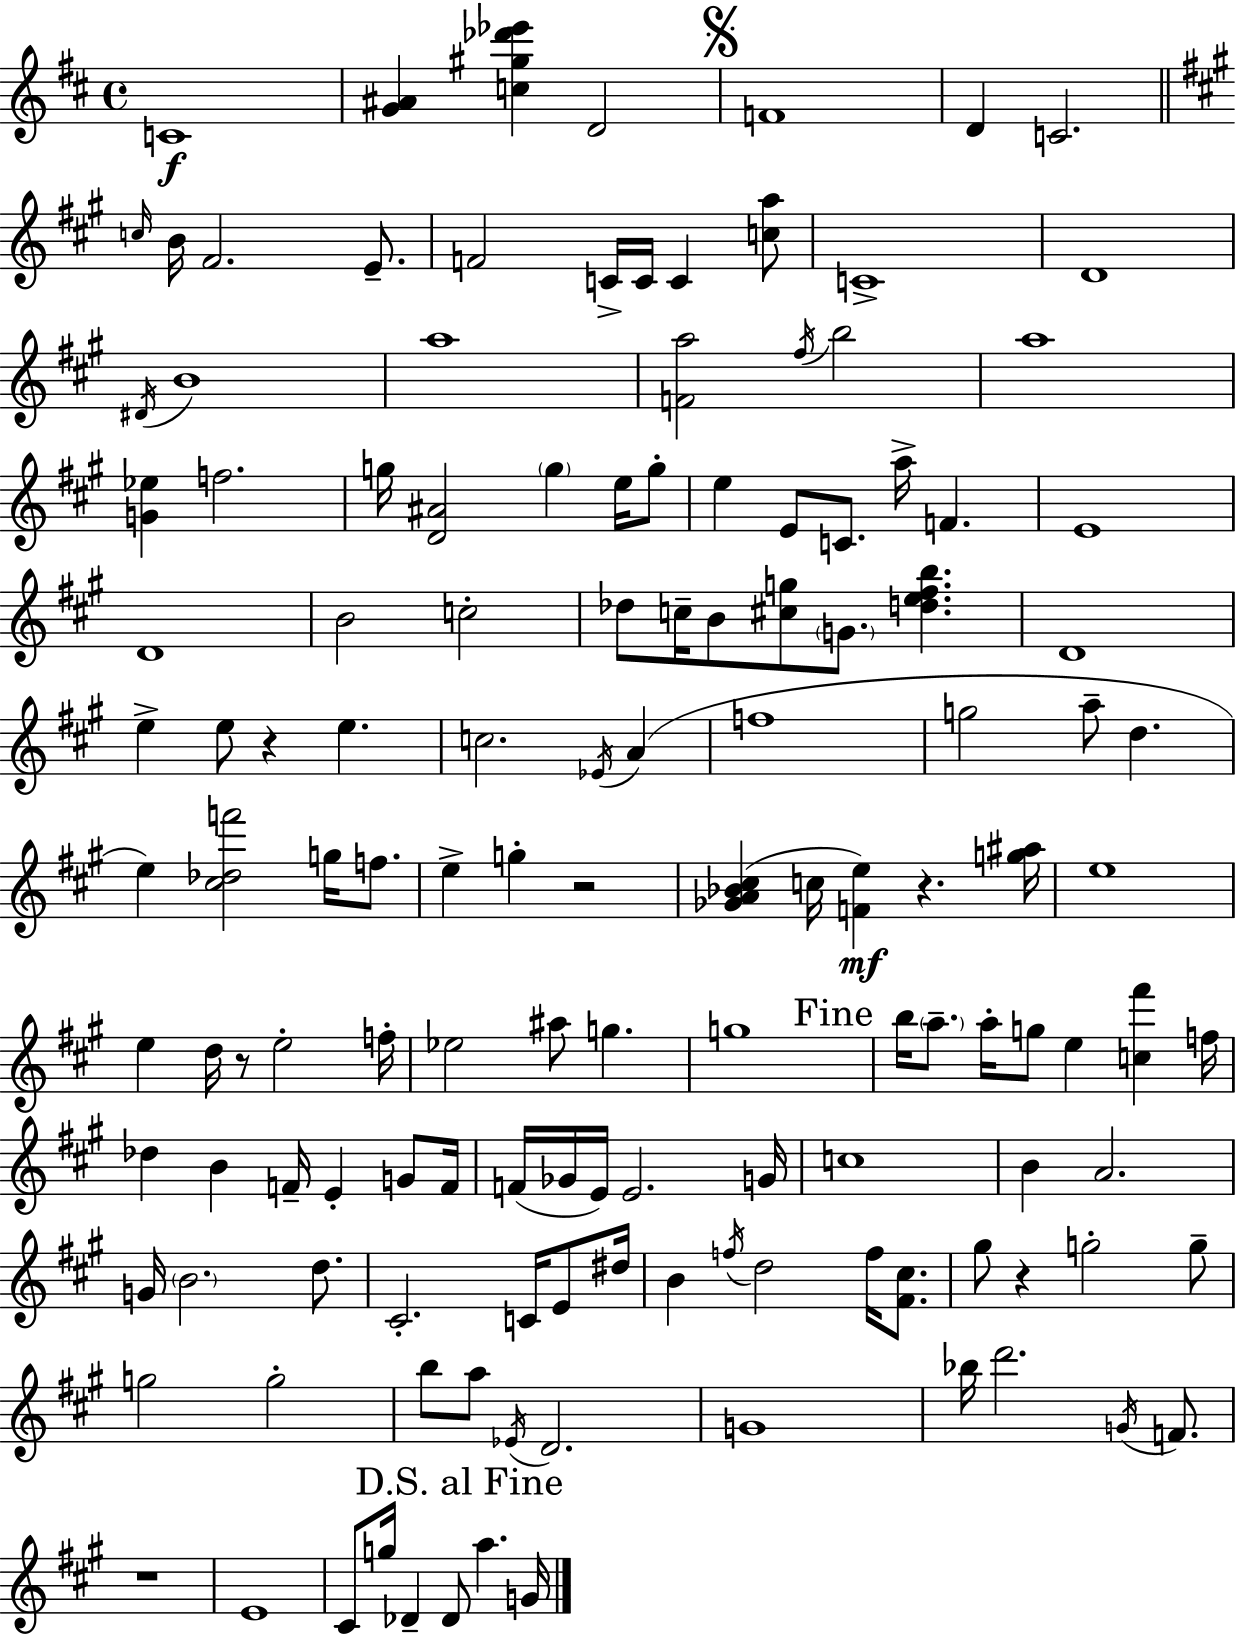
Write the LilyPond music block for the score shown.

{
  \clef treble
  \time 4/4
  \defaultTimeSignature
  \key d \major
  c'1\f | <g' ais'>4 <c'' gis'' des''' ees'''>4 d'2 | \mark \markup { \musicglyph "scripts.segno" } f'1 | d'4 c'2. | \break \bar "||" \break \key a \major \grace { c''16 } b'16 fis'2. e'8.-- | f'2 c'16-> c'16 c'4 <c'' a''>8 | c'1-> | d'1 | \break \acciaccatura { dis'16 } b'1 | a''1 | <f' a''>2 \acciaccatura { fis''16 } b''2 | a''1 | \break <g' ees''>4 f''2. | g''16 <d' ais'>2 \parenthesize g''4 e''16 g''8-. | e''4 e'8 c'8. a''16-> f'4. | e'1 | \break d'1 | b'2 c''2-. | des''8 c''16-- b'8 <cis'' g''>8 \parenthesize g'8. <d'' e'' fis'' b''>4. | d'1 | \break e''4-> e''8 r4 e''4. | c''2. \acciaccatura { ees'16 } a'4( | f''1 | g''2 a''8-- d''4. | \break e''4) <cis'' des'' f'''>2 g''16 f''8. | e''4-> g''4-. r2 | <ges' a' bes' cis''>4( c''16 <f' e''>4\mf) r4. <g'' ais''>16 | e''1 | \break e''4 d''16 r8 e''2-. f''16-. | ees''2 ais''8 g''4. | g''1 | \once \override Score.RehearsalMark.break-visibility = #begin-of-line-invisible \once \override Score.RehearsalMark.self-alignment-X = #RIGHT \mark "Fine" b''16 \parenthesize a''8.-- a''16-. g''8 e''4 <c'' fis'''>4 f''16 | \break des''4 b'4 f'16-- e'4-. g'8 f'16 | f'16( ges'16 e'16) e'2. g'16 | c''1 | b'4 a'2. | \break g'16 \parenthesize b'2. d''8. | cis'2.-. c'16 e'8 dis''16 | b'4 \acciaccatura { f''16 } d''2 f''16 <fis' cis''>8. | gis''8 r4 g''2-. g''8-- | \break g''2 g''2-. | b''8 a''8 \acciaccatura { ees'16 } d'2. | g'1 | bes''16 d'''2. \acciaccatura { g'16 } f'8. | \break r1 | e'1 | cis'8 g''16 des'4-- des'8 a''4. g'16 | \once \override Score.RehearsalMark.break-visibility = #begin-of-line-invisible \once \override Score.RehearsalMark.self-alignment-X = #RIGHT \mark "D.S. al Fine" \bar "|."
}